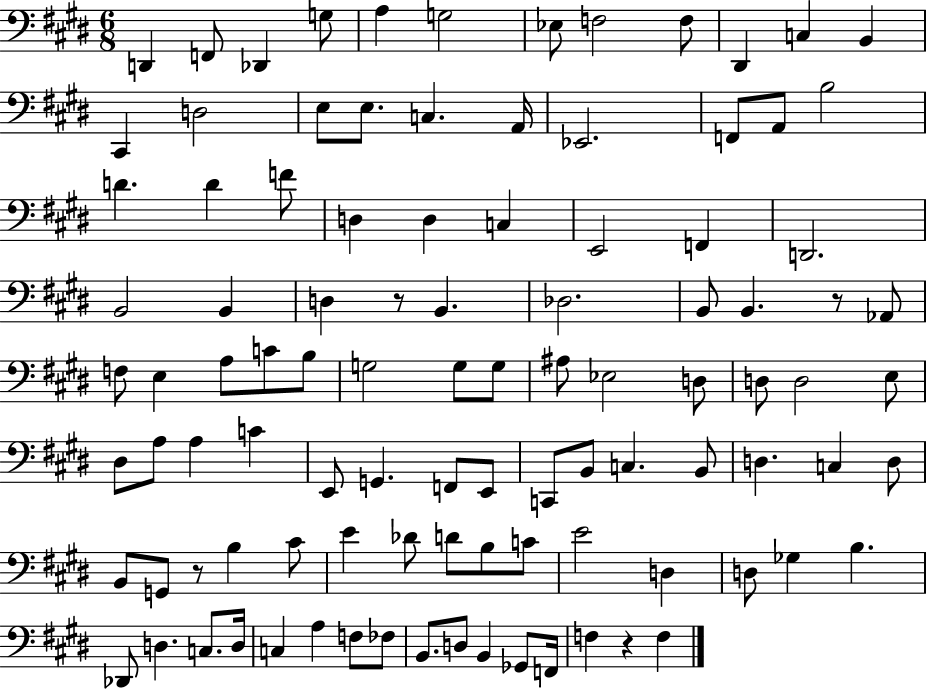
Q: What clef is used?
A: bass